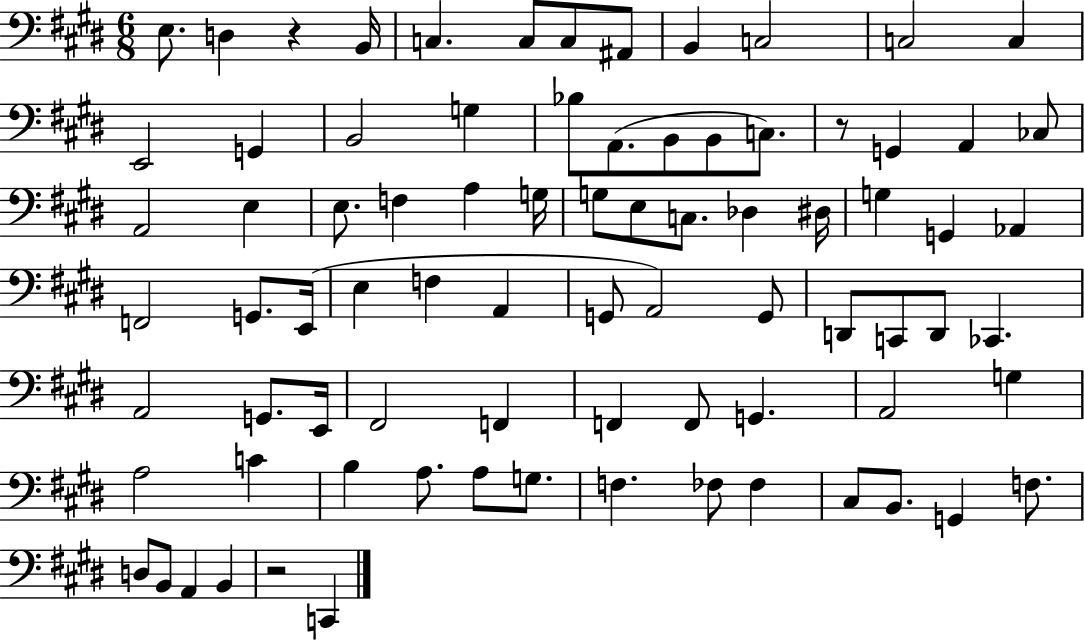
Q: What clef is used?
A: bass